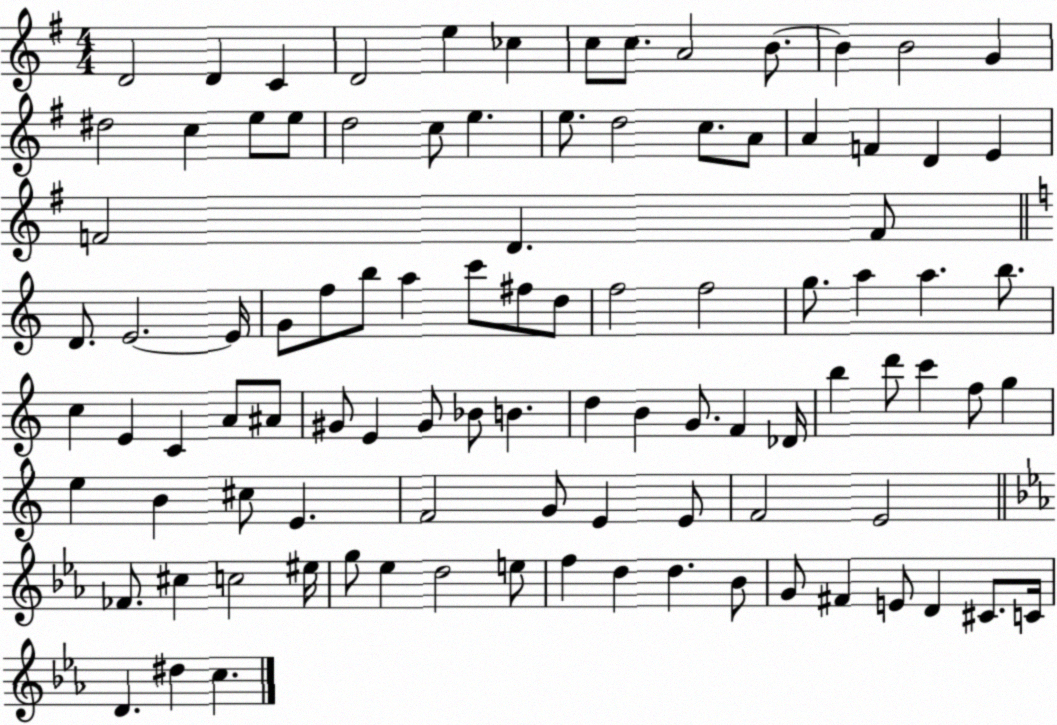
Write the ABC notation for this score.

X:1
T:
M:4/4
L:1/8
K:G
D4 D2 C2 | D4 e2 _c2 | c c3/2 A4 B3/2- | B2 B4 G2 |
^d4 c2 e e | d4 c e3 | e3/2 d4 c3/2 A | A2 =F2 D2 E2 |
=F4 D3 =F ||
K:Am
D3/2 E6- E/2 | G f b a2 c' ^f d | f4 f4 | g3/2 a2 a3 b3/2 |
c2 E2 C2 A ^A | ^G E2 ^G _B =B3 | d2 B2 G3/2 F2 _D/2 | b2 d' c'2 f g2 |
e2 B2 ^c E3 | F4 G E2 E | F4 E4 ||
K:Cm
_F3/2 ^c2 =c4 ^e/2 | g e2 d4 =e | f2 d2 d3 B | G ^F2 =E D2 ^C3/2 =C/2 |
D3 ^d2 c3 |]